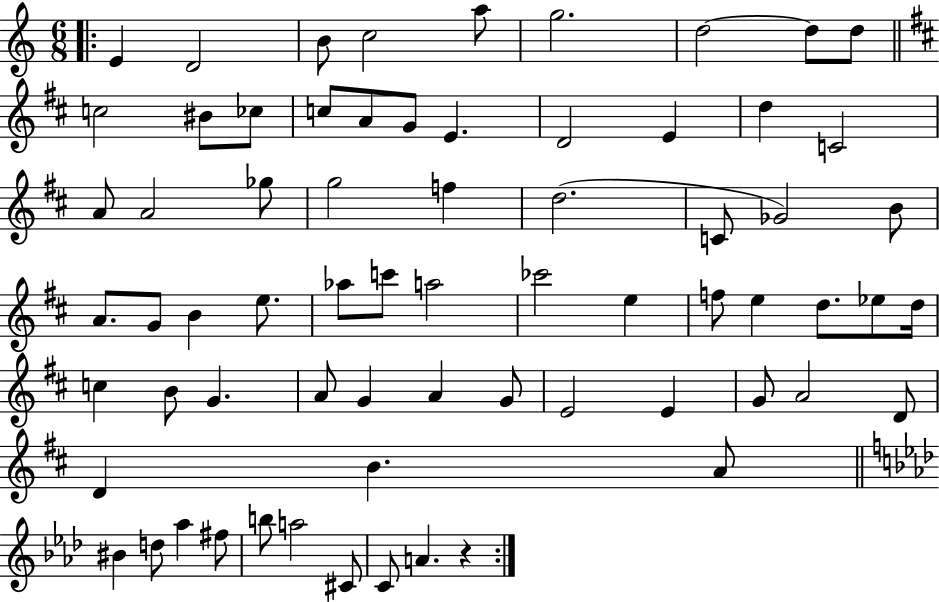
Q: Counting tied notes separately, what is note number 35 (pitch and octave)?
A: C6